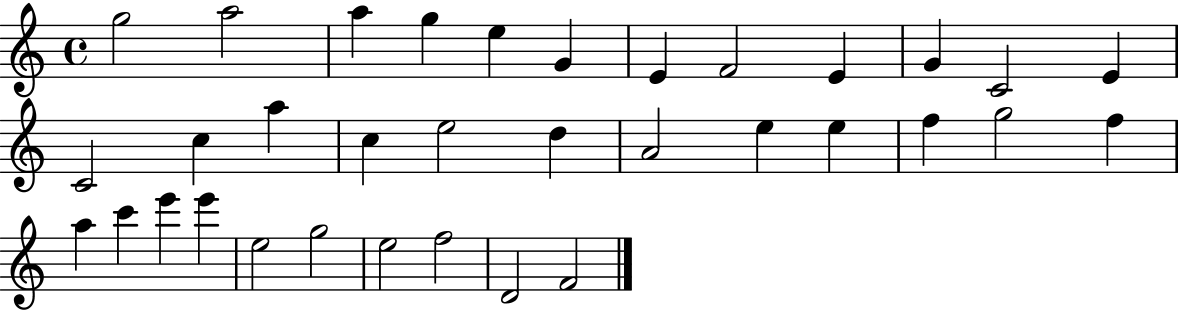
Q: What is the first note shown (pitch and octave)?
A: G5